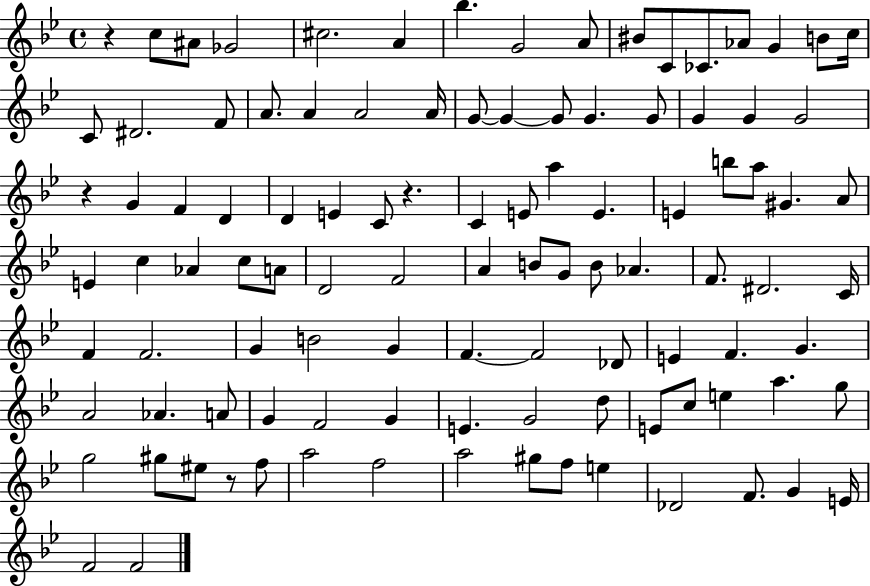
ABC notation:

X:1
T:
M:C
L:1/8
K:Bb
z2 c ^A _G4 | ^c6 A2 | b3 G4 A | ^B C _C3/2 _A G2 =B =c/2 |
C ^D6 F | A3/2 A2 A4 A/2 | G- G2- G G3 G | G2 G2 G4 |
z2 G2 F2 D2 | D2 =E2 C z3 | C2 =E a2 =E3 | =E2 =b a ^G3 A |
=E2 c2 _A2 c =A | D4 F4 | A2 =B G =B _A3 | F3/2 ^D6 C/2 |
F2 F6 | G2 =B4 G2 | F3- F4 _D | =E2 F3 G3 |
A4 _A3 =A | G2 F4 G2 | =E3 G4 d | =E c =e2 a3 g |
g4 ^g ^e z f | a4 f4 | a4 ^g f =e2 | _D4 F3/2 G2 =E/2 |
F4 F4 |]